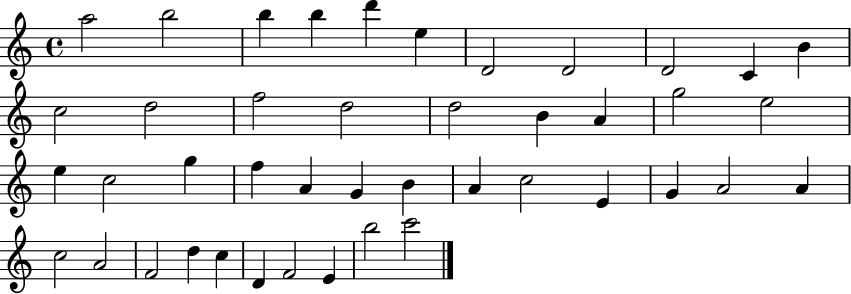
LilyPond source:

{
  \clef treble
  \time 4/4
  \defaultTimeSignature
  \key c \major
  a''2 b''2 | b''4 b''4 d'''4 e''4 | d'2 d'2 | d'2 c'4 b'4 | \break c''2 d''2 | f''2 d''2 | d''2 b'4 a'4 | g''2 e''2 | \break e''4 c''2 g''4 | f''4 a'4 g'4 b'4 | a'4 c''2 e'4 | g'4 a'2 a'4 | \break c''2 a'2 | f'2 d''4 c''4 | d'4 f'2 e'4 | b''2 c'''2 | \break \bar "|."
}